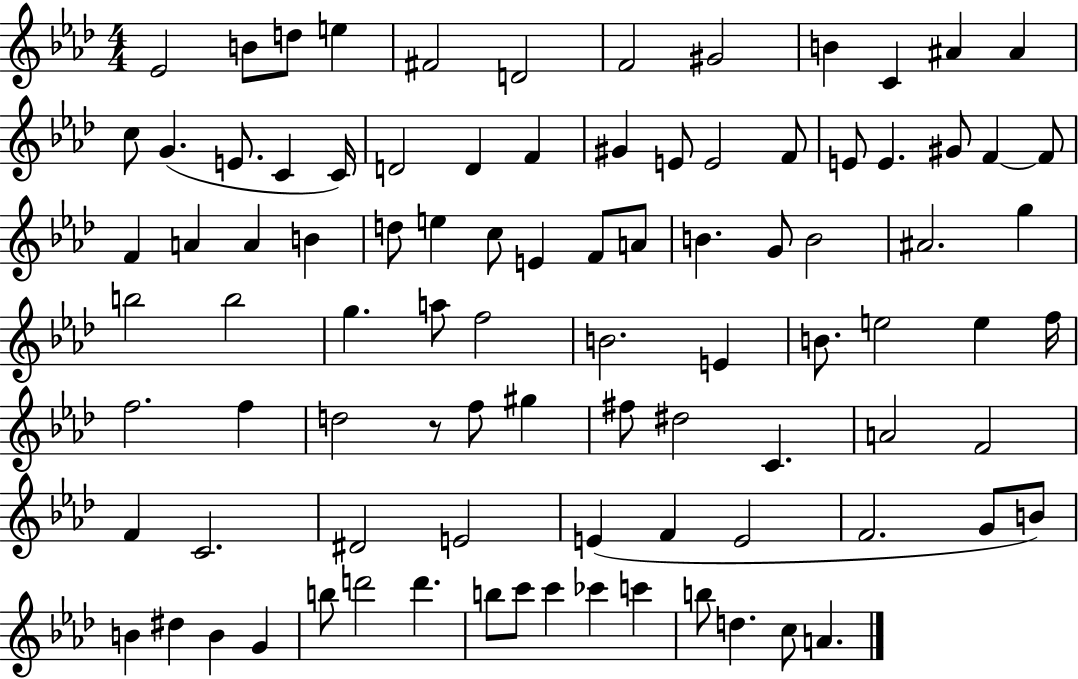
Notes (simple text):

Eb4/h B4/e D5/e E5/q F#4/h D4/h F4/h G#4/h B4/q C4/q A#4/q A#4/q C5/e G4/q. E4/e. C4/q C4/s D4/h D4/q F4/q G#4/q E4/e E4/h F4/e E4/e E4/q. G#4/e F4/q F4/e F4/q A4/q A4/q B4/q D5/e E5/q C5/e E4/q F4/e A4/e B4/q. G4/e B4/h A#4/h. G5/q B5/h B5/h G5/q. A5/e F5/h B4/h. E4/q B4/e. E5/h E5/q F5/s F5/h. F5/q D5/h R/e F5/e G#5/q F#5/e D#5/h C4/q. A4/h F4/h F4/q C4/h. D#4/h E4/h E4/q F4/q E4/h F4/h. G4/e B4/e B4/q D#5/q B4/q G4/q B5/e D6/h D6/q. B5/e C6/e C6/q Cb6/q C6/q B5/e D5/q. C5/e A4/q.